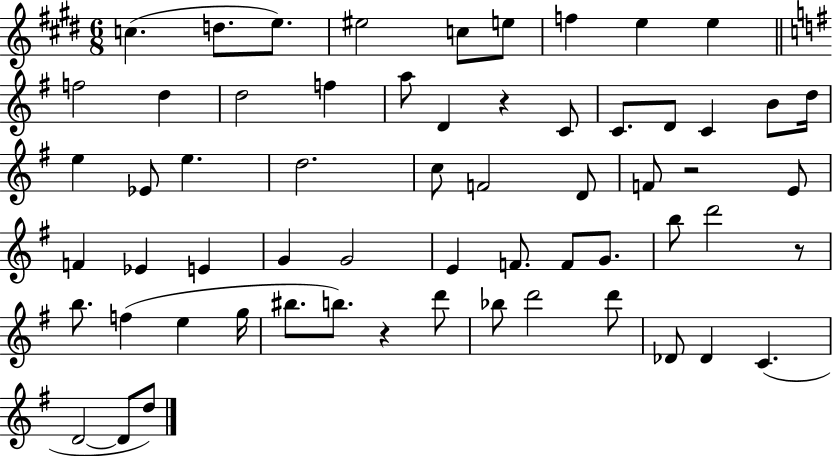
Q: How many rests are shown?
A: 4